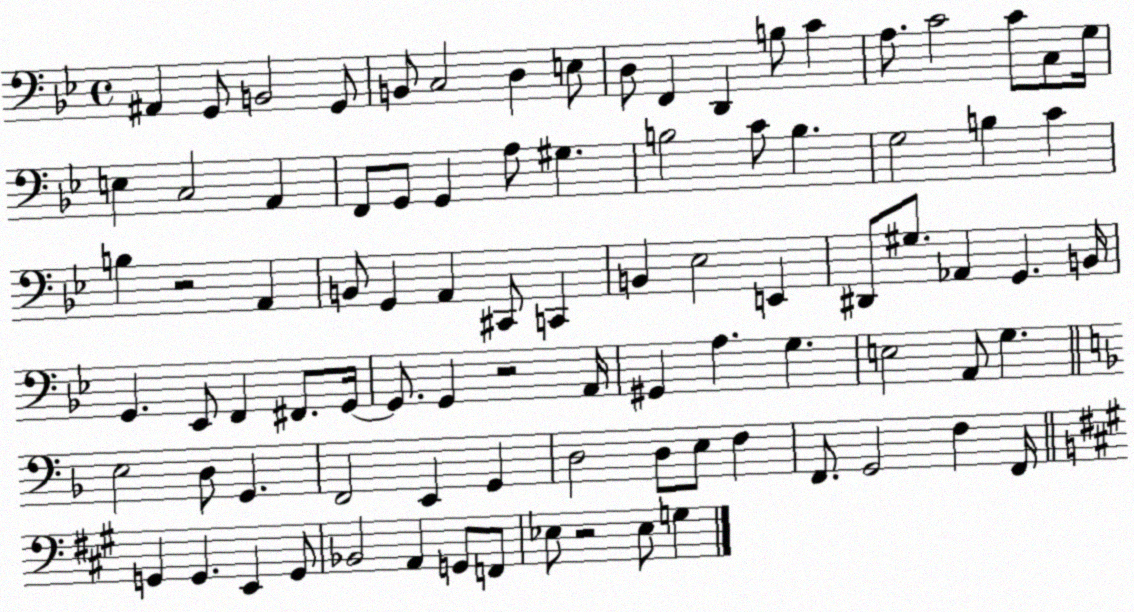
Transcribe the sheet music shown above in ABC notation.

X:1
T:
M:C
L:1/8
K:Bb clef=bass
^A,,2 G,, =B,,4 G,, | =B,, C,4 D,2 =E, | D, F,,2 D,,2 =B, C2 | A,3/2 C4 C C, G,/2 |
=E,2 C,4 A,,2 | F,, G,, G,,2 A, ^G,3 | =B,4 C =B,3 | G,4 =B,2 C2 |
=B,2 z4 A,,2 | =B,, G,,2 A,,2 ^C,, =C,,2 | =B,,2 E,4 =E,,2 | ^D,, ^G,3/2 _A,,2 =G,,3 =B,,/2 |
G,,3 E,, F,,2 ^F,,3/2 G,,/2- | G,,3/2 G,,2 z4 A,,/2 | ^G,,2 A,3 =G,3 | =E,4 A,, G,3 ||
K:F clef=bass
E,4 D, G,,3 | F,,4 E,,2 G,,2 | D,4 D, E, F,2 | F,,3/2 G,,4 F,2 F,,/2 ||
K:A clef=bass
=G,,2 =G,,3 E,,2 =G,, | _B,,4 A,,2 =G,, =F,, | _E, z4 _E, =G,2 |]